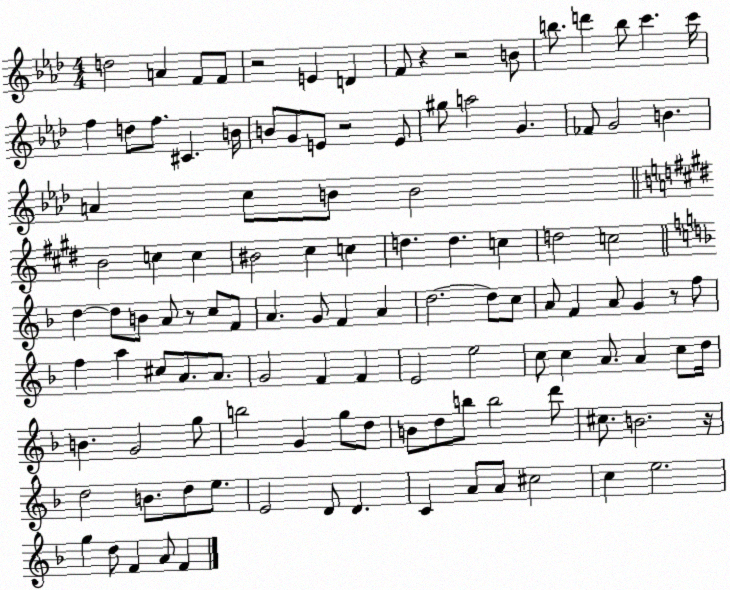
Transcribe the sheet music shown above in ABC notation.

X:1
T:
M:4/4
L:1/8
K:Ab
=d4 =A2 F F | z4 =E2 =D2 | F z2 z4 =B | =b3/2 =d'2 =b c'3 c'/2 |
f2 =d f3/2 ^C3 =B/2 | =B G =E z4 =E | ^g =a4 =G3 | _F G4 =B3 |
=A2 c =B =B4 ||
K:E
B4 =c2 =c2 | ^B4 c2 =c2 | =d3 =d3 =c2 | =d4 =c4 ||
K:Dm
d2- d =B A z c F | A3 G F2 A2 | d6- d c | A F2 A G2 z f |
f2 a2 ^c A3/2 A3/2 | G4 F2 F2 | E4 e4 | c c2 A3/2 A2 c d/2 |
=B3 G4 g | =b4 G2 g d | =B d =b =b4 d' | ^c3/2 =B6 z/2 |
d4 =B3/2 d e3/2 | E4 D D3 | C2 A A ^c4 | c2 e6 |
g2 d F2 A F2 |]